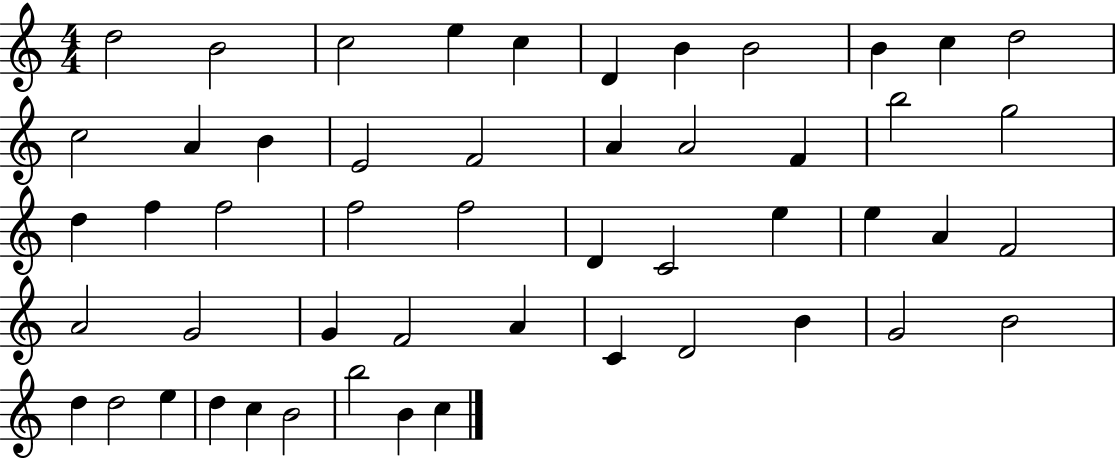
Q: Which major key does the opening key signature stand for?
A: C major